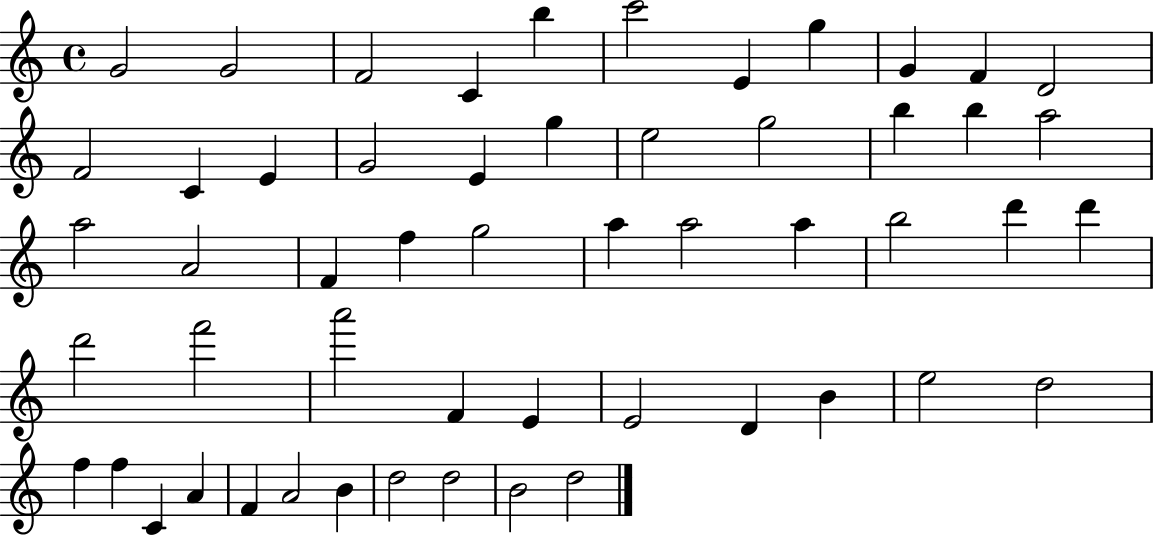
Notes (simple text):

G4/h G4/h F4/h C4/q B5/q C6/h E4/q G5/q G4/q F4/q D4/h F4/h C4/q E4/q G4/h E4/q G5/q E5/h G5/h B5/q B5/q A5/h A5/h A4/h F4/q F5/q G5/h A5/q A5/h A5/q B5/h D6/q D6/q D6/h F6/h A6/h F4/q E4/q E4/h D4/q B4/q E5/h D5/h F5/q F5/q C4/q A4/q F4/q A4/h B4/q D5/h D5/h B4/h D5/h